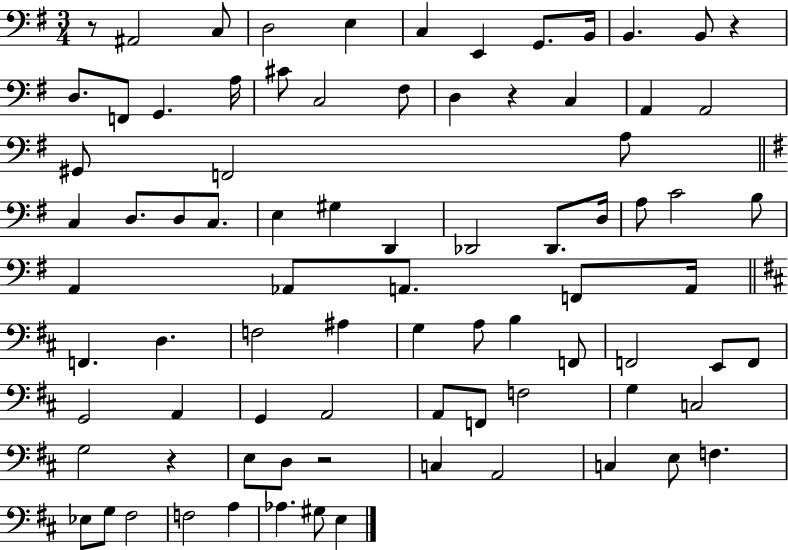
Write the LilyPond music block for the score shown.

{
  \clef bass
  \numericTimeSignature
  \time 3/4
  \key g \major
  r8 ais,2 c8 | d2 e4 | c4 e,4 g,8. b,16 | b,4. b,8 r4 | \break d8. f,8 g,4. a16 | cis'8 c2 fis8 | d4 r4 c4 | a,4 a,2 | \break gis,8 f,2 a8 | \bar "||" \break \key g \major c4 d8. d8 c8. | e4 gis4 d,4 | des,2 des,8. d16 | a8 c'2 b8 | \break a,4 aes,8 a,8. f,8 a,16 | \bar "||" \break \key b \minor f,4. d4. | f2 ais4 | g4 a8 b4 f,8 | f,2 e,8 f,8 | \break g,2 a,4 | g,4 a,2 | a,8 f,8 f2 | g4 c2 | \break g2 r4 | e8 d8 r2 | c4 a,2 | c4 e8 f4. | \break ees8 g8 fis2 | f2 a4 | aes4. gis8 e4 | \bar "|."
}